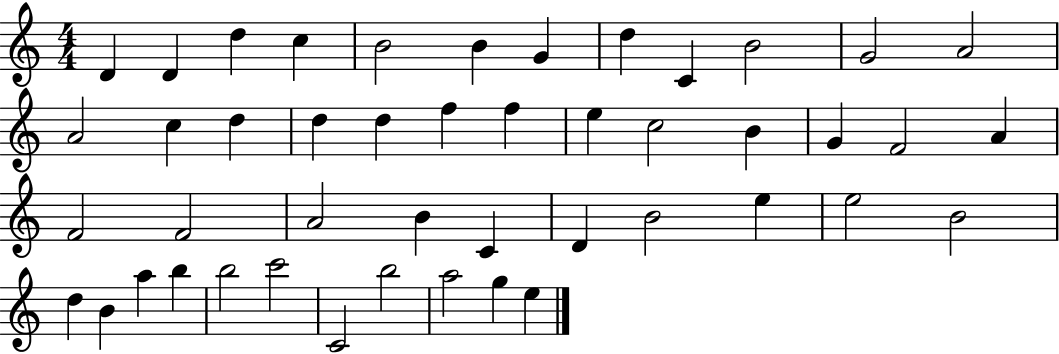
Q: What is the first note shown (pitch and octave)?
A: D4